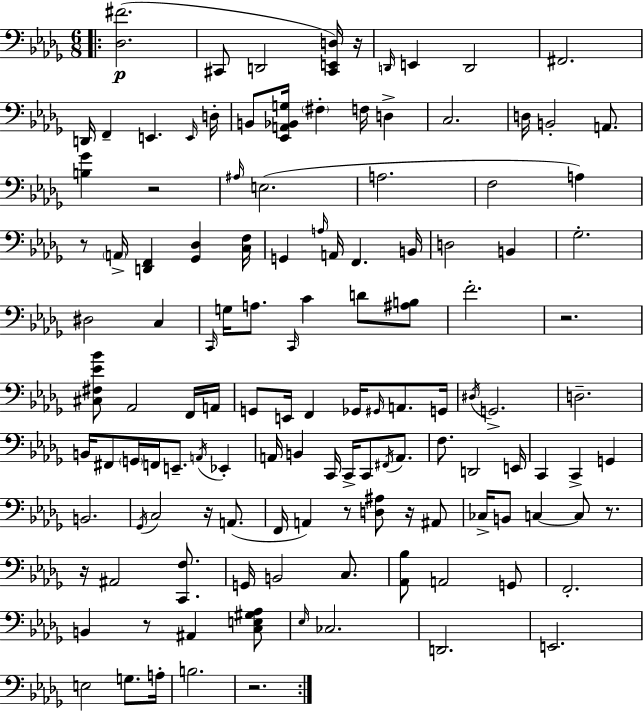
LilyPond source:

{
  \clef bass
  \numericTimeSignature
  \time 6/8
  \key bes \minor
  \repeat volta 2 { \bar ".|:" <des fis'>2.(\p | cis,8 d,2 <cis, e, d>16) r16 | \grace { d,16 } e,4 d,2 | fis,2. | \break d,16 f,4-- e,4. \grace { e,16 } d16-. | b,8 <ees, a, bes, g>16 \parenthesize fis4-. f16 d4-> | c2. | d16 b,2-. a,8. | \break <b ges'>4 r2 | \grace { ais16 }( e2. | a2. | f2 a4) | \break r8 \parenthesize a,16-> <d, f,>4 <ges, des>4 <c f>16 | g,4 \grace { a16 } a,16 f,4. b,16 | d2 b,4 | ges2.-. | \break dis2 c4 | \grace { c,16 } g16 a8. \grace { c,16 } c'4 d'8 <ais b>8 | f'2.-. | r2. | \break <cis fis ees' bes'>8 aes,2 f,16 a,16 | g,8 e,16 f,4 ges,16 \grace { gis,16 } a,8. g,16 | \acciaccatura { dis16 } g,2.-> | d2.-- | \break b,16 fis,8 \parenthesize g,16 f,16 e,8.-- \acciaccatura { a,16 } ees,4-. | a,16 b,4 c,16 c,16-> c,8 \acciaccatura { fis,16 } a,8. | f8. d,2 e,16 | c,4 c,4-> g,4 | \break b,2. | \acciaccatura { ges,16 } c2 r16 a,8.( | f,16 a,4) r8 <d ais>8 r16 ais,8 | ces16-> b,8 c4~ c8 r8. | \break r16 ais,2 <c, f>8. | g,16 b,2 c8. | <aes, bes>8 a,2 g,8 | f,2.-. | \break b,4 r8 ais,4 <c e gis aes>8 | \grace { ees16 } ces2. | d,2. | e,2. | \break e2 g8. a16-. | b2. | r2. | }
}